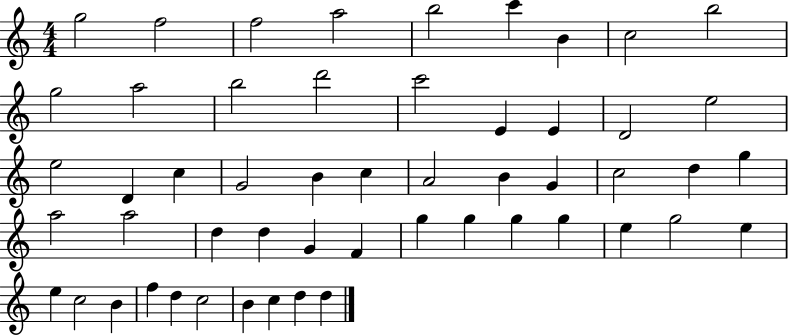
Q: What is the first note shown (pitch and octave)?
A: G5